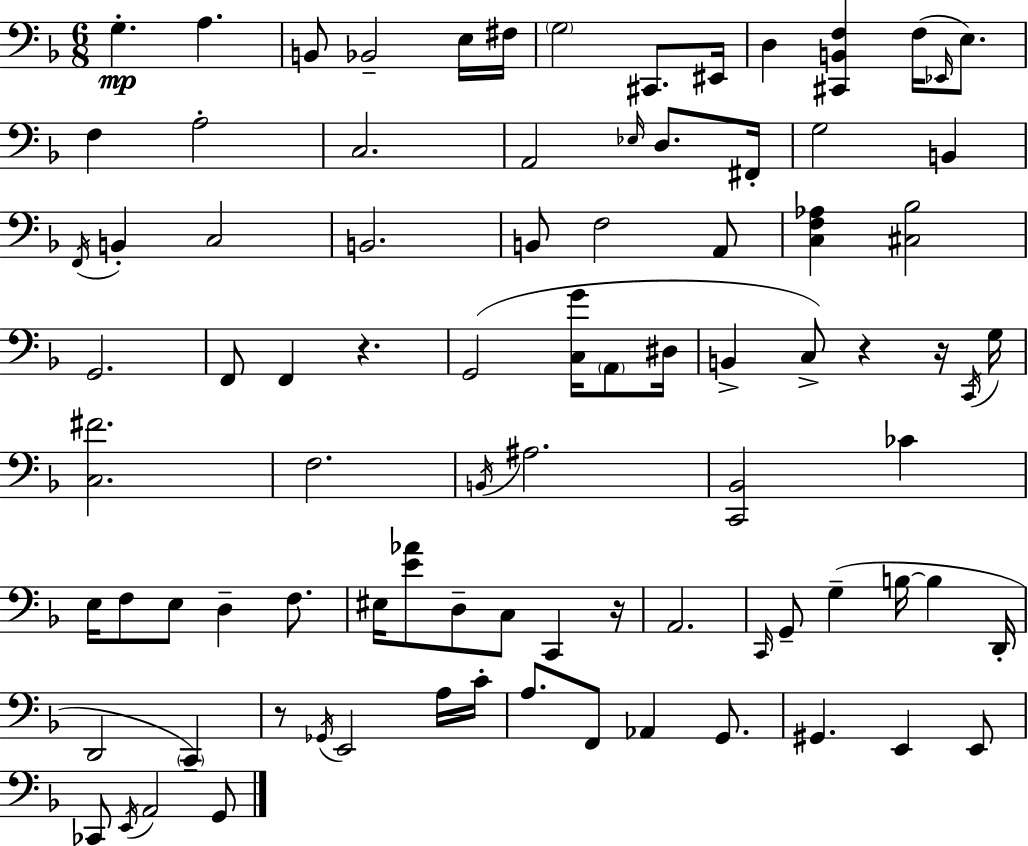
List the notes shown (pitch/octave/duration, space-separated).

G3/q. A3/q. B2/e Bb2/h E3/s F#3/s G3/h C#2/e. E#2/s D3/q [C#2,B2,F3]/q F3/s {Eb2/s} E3/e. F3/q A3/h C3/h. A2/h {Eb3/s} D3/e. F#2/s G3/h B2/q {F2/s} B2/q C3/h B2/h. B2/e F3/h A2/e [C3,F3,Ab3]/q [C#3,Bb3]/h G2/h. F2/e F2/q R/q. G2/h [C3,G4]/s A2/e D#3/s B2/q C3/e R/q R/s {C2/s} G3/s [C3,F#4]/h. F3/h. {B2/s} A#3/h. [C2,Bb2]/h Cb4/q E3/s F3/e E3/e D3/q F3/e. E#3/s [E4,Ab4]/e D3/e C3/e C2/q R/s A2/h. {C2/s} G2/e G3/q B3/s B3/q D2/s D2/h C2/q R/e {Gb2/s} E2/h A3/s C4/s A3/e. F2/e Ab2/q G2/e. G#2/q. E2/q E2/e Cb2/e {E2/s} A2/h G2/e